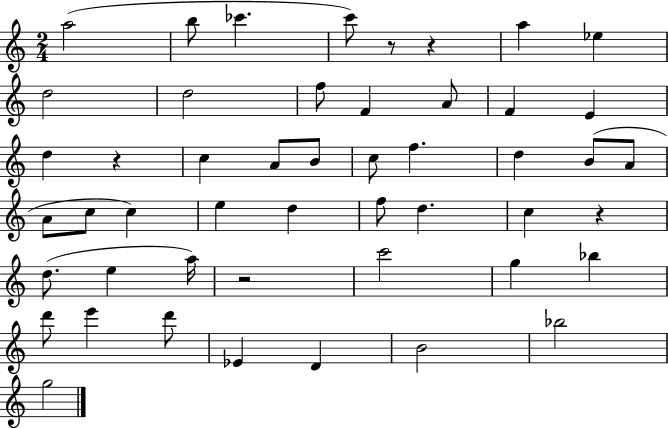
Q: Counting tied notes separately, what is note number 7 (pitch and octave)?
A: D5